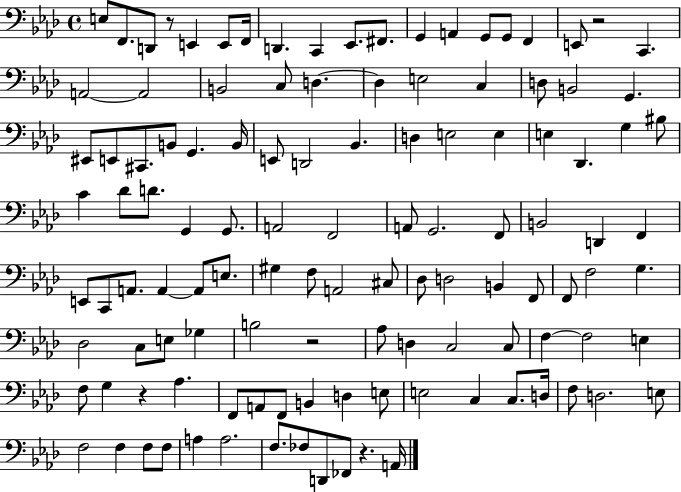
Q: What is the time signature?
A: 4/4